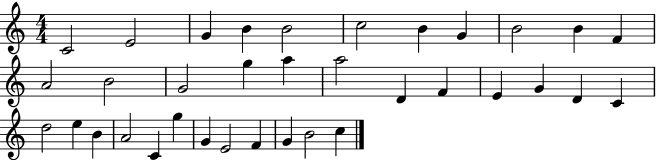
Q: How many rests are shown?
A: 0